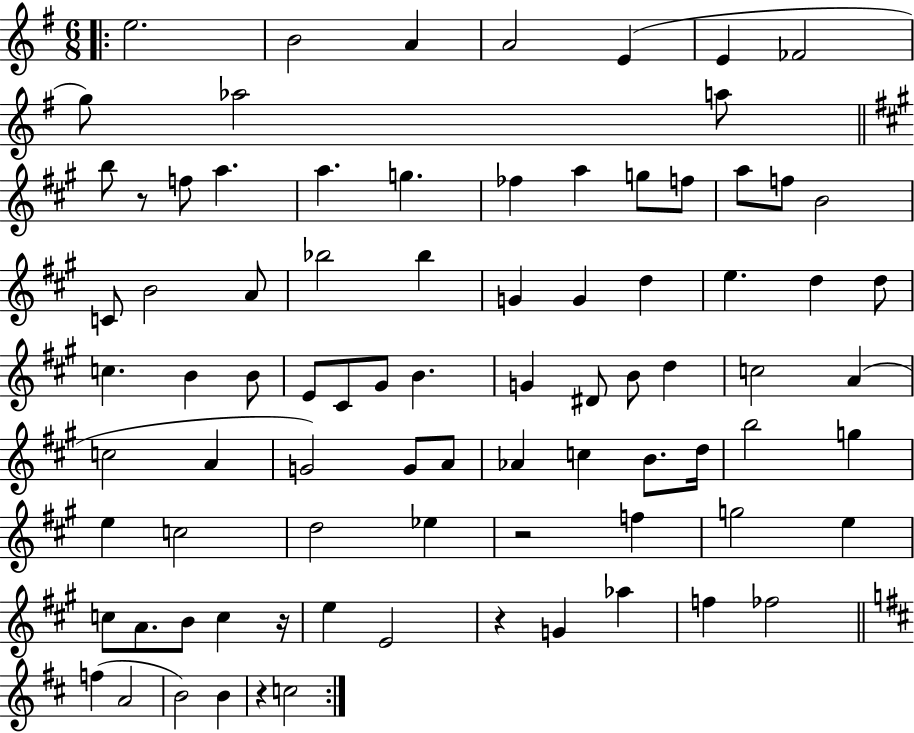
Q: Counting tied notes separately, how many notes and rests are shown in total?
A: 84